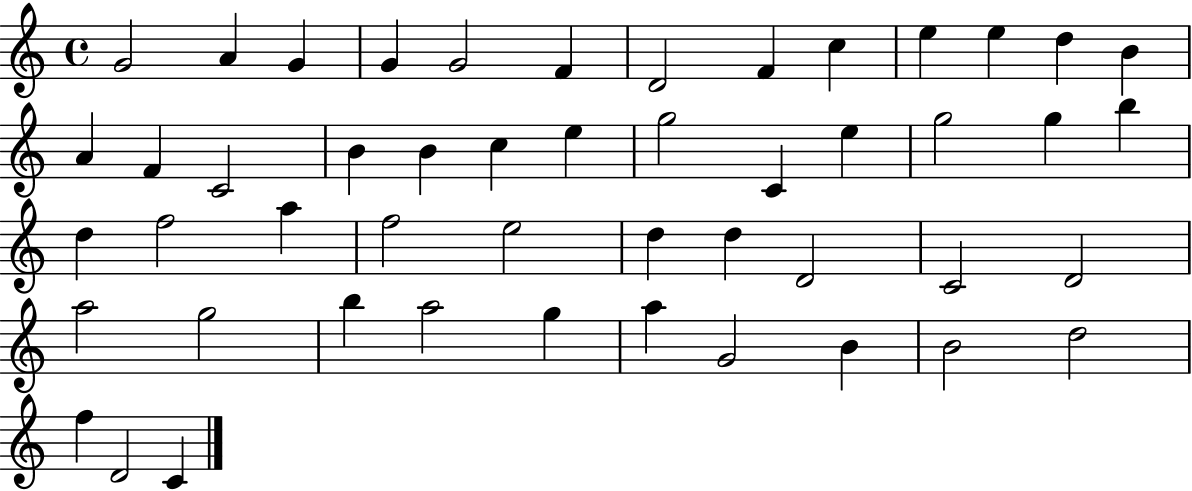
G4/h A4/q G4/q G4/q G4/h F4/q D4/h F4/q C5/q E5/q E5/q D5/q B4/q A4/q F4/q C4/h B4/q B4/q C5/q E5/q G5/h C4/q E5/q G5/h G5/q B5/q D5/q F5/h A5/q F5/h E5/h D5/q D5/q D4/h C4/h D4/h A5/h G5/h B5/q A5/h G5/q A5/q G4/h B4/q B4/h D5/h F5/q D4/h C4/q